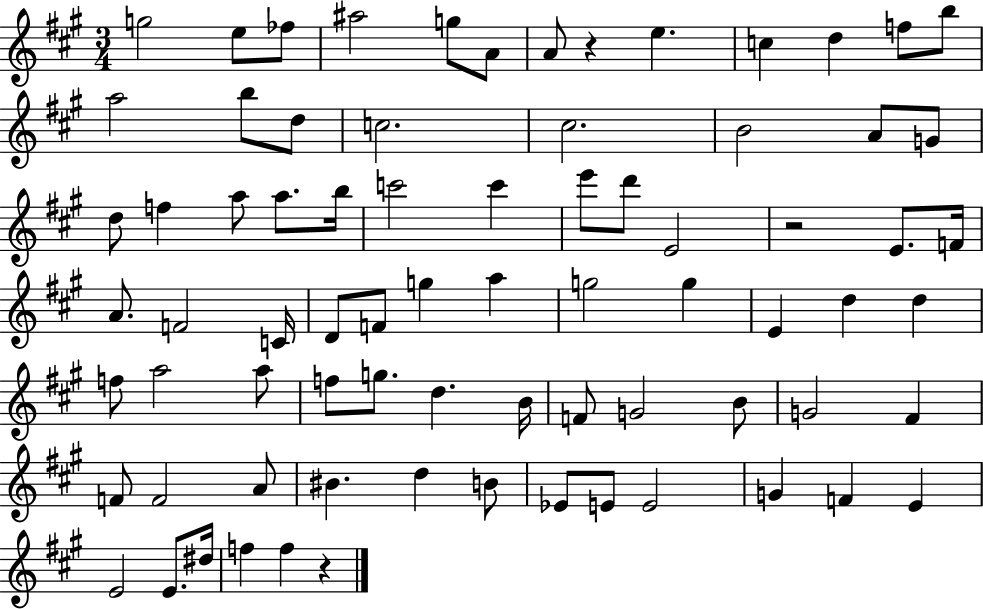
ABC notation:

X:1
T:
M:3/4
L:1/8
K:A
=g4 e _f | ^a4 =g =A | A z2 e3 | =c2 d2 =f b |
a4 b d | =c6 | c6 | B4 A =G |
d =f2 a a3/2 b/2 | =c'4 =c'2 | e' d' E4 | z4 E3/2 =F/2 |
A3/2 =F4 =C/2 | D =F =g2 a2 | =g4 =g2 | E2 d2 d2 |
=f a4 a | =f =g3/2 d3 B/2 | =F =G4 B | =G4 F2 |
=F =F4 A | ^B3 d2 =B | _E =E =E4 | =G2 =F2 E2 |
E4 E3/2 ^d/2 | =f2 =f2 z2 |]